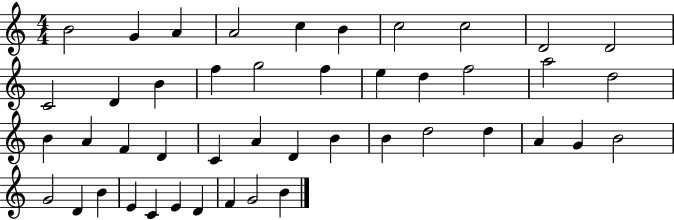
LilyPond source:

{
  \clef treble
  \numericTimeSignature
  \time 4/4
  \key c \major
  b'2 g'4 a'4 | a'2 c''4 b'4 | c''2 c''2 | d'2 d'2 | \break c'2 d'4 b'4 | f''4 g''2 f''4 | e''4 d''4 f''2 | a''2 d''2 | \break b'4 a'4 f'4 d'4 | c'4 a'4 d'4 b'4 | b'4 d''2 d''4 | a'4 g'4 b'2 | \break g'2 d'4 b'4 | e'4 c'4 e'4 d'4 | f'4 g'2 b'4 | \bar "|."
}